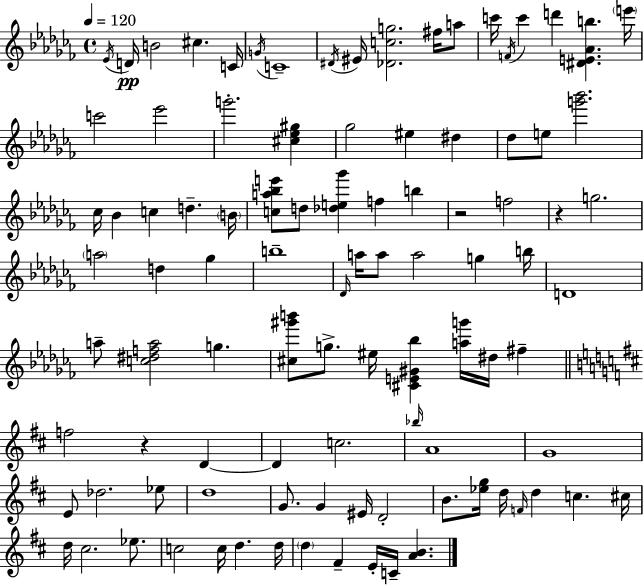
{Eb4/s} D4/s B4/h C#5/q. C4/s {G4/s} C4/w {D#4/s} E#4/s [Db4,C5,G5]/h. F#5/s A5/e C6/s {F4/s} C6/q D6/q [D#4,E4,Ab4,B5]/q. E6/s C6/h Eb6/h G6/h. [C#5,Eb5,G#5]/q Gb5/h E#5/q D#5/q Db5/e E5/e [G6,Bb6]/h. Cb5/s Bb4/q C5/q D5/q. B4/s [C5,A5,Bb5,E6]/e D5/e [Db5,E5,Gb6]/q F5/q B5/q R/h F5/h R/q G5/h. A5/h D5/q Gb5/q B5/w {Db4/s} A5/s A5/e A5/h G5/q B5/s D4/w A5/e [C5,D#5,F5,A5]/h G5/q. [C#5,G#6,B6]/e G5/e. E#5/s [C#4,E4,G#4,Bb5]/q [A5,G6]/s D#5/s F#5/q F5/h R/q D4/q D4/q C5/h. {Bb5/s} A4/w G4/w E4/e Db5/h. Eb5/e D5/w G4/e. G4/q E#4/s D4/h B4/e. [Eb5,G5]/s D5/s {F4/s} D5/q C5/q. C#5/s D5/s C#5/h. Eb5/e. C5/h C5/s D5/q. D5/s D5/q F#4/q E4/s C4/s [A4,B4]/q.